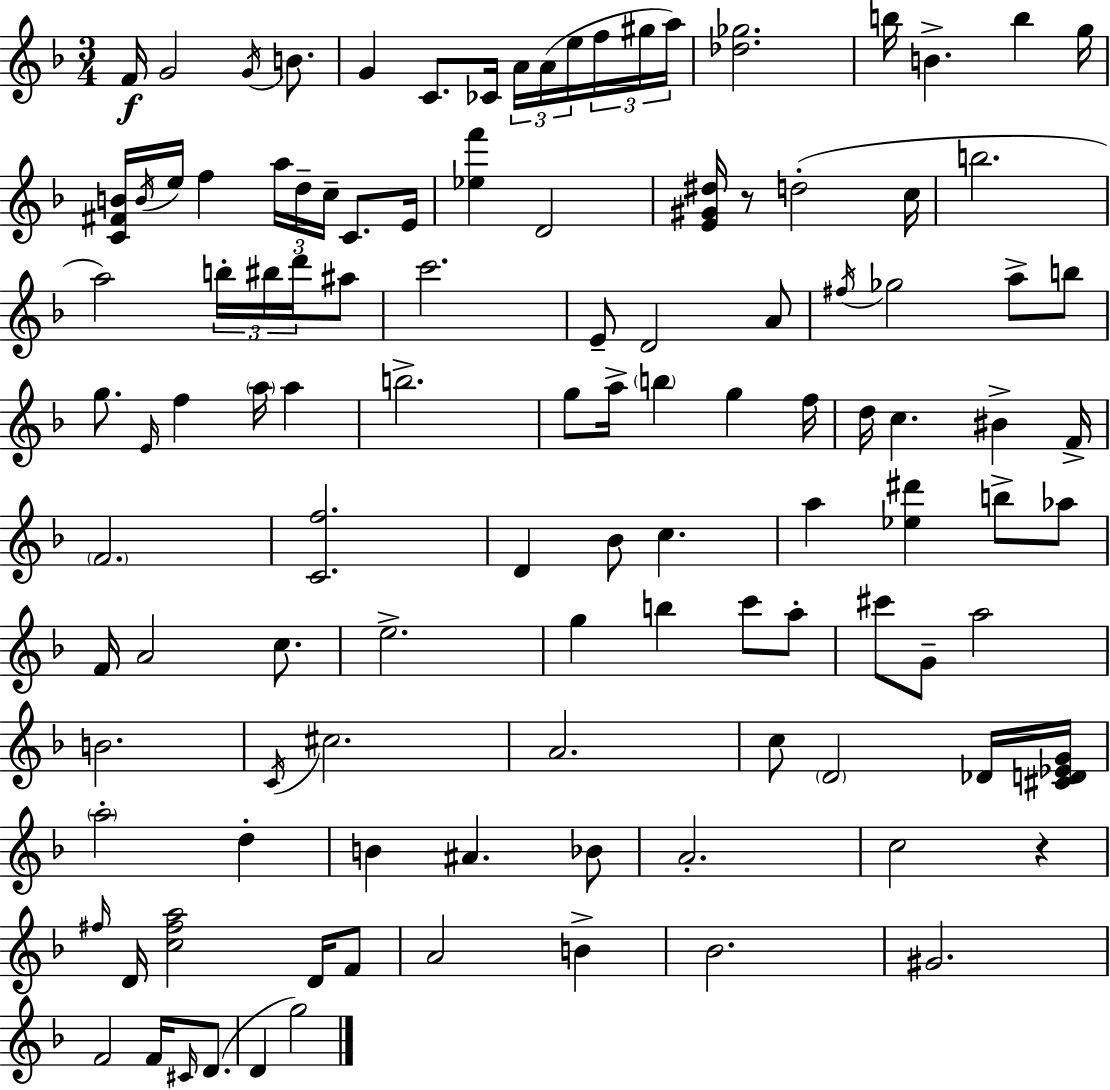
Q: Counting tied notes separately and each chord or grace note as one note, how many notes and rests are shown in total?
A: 113